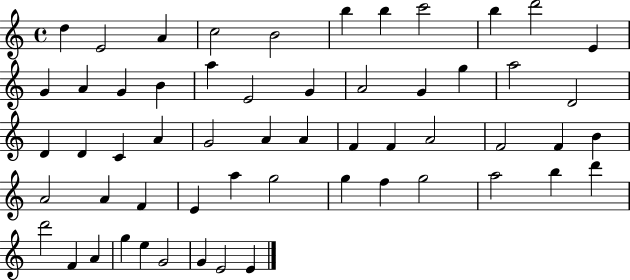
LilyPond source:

{
  \clef treble
  \time 4/4
  \defaultTimeSignature
  \key c \major
  d''4 e'2 a'4 | c''2 b'2 | b''4 b''4 c'''2 | b''4 d'''2 e'4 | \break g'4 a'4 g'4 b'4 | a''4 e'2 g'4 | a'2 g'4 g''4 | a''2 d'2 | \break d'4 d'4 c'4 a'4 | g'2 a'4 a'4 | f'4 f'4 a'2 | f'2 f'4 b'4 | \break a'2 a'4 f'4 | e'4 a''4 g''2 | g''4 f''4 g''2 | a''2 b''4 d'''4 | \break d'''2 f'4 a'4 | g''4 e''4 g'2 | g'4 e'2 e'4 | \bar "|."
}